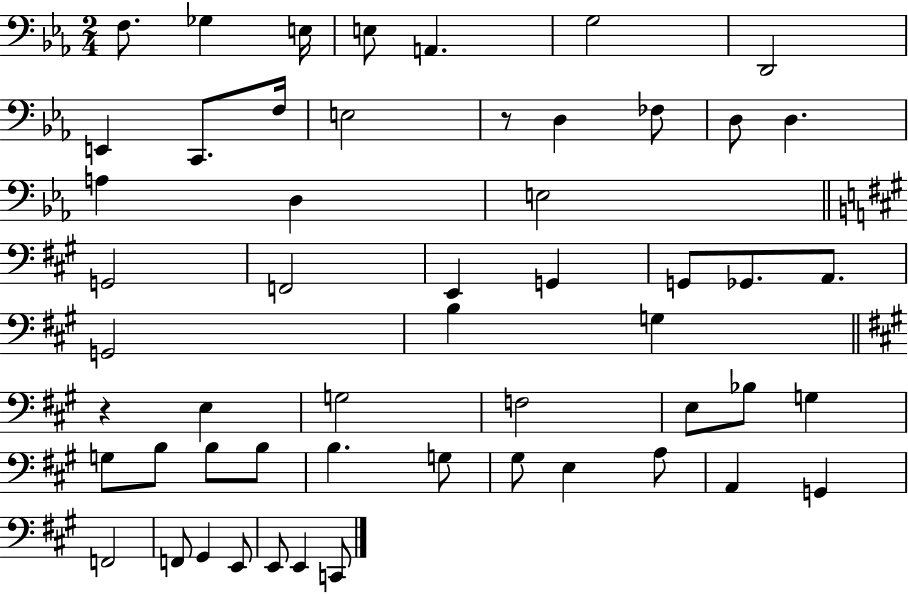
{
  \clef bass
  \numericTimeSignature
  \time 2/4
  \key ees \major
  f8. ges4 e16 | e8 a,4. | g2 | d,2 | \break e,4 c,8. f16 | e2 | r8 d4 fes8 | d8 d4. | \break a4 d4 | e2 | \bar "||" \break \key a \major g,2 | f,2 | e,4 g,4 | g,8 ges,8. a,8. | \break g,2 | b4 g4 | \bar "||" \break \key a \major r4 e4 | g2 | f2 | e8 bes8 g4 | \break g8 b8 b8 b8 | b4. g8 | gis8 e4 a8 | a,4 g,4 | \break f,2 | f,8 gis,4 e,8 | e,8 e,4 c,8 | \bar "|."
}